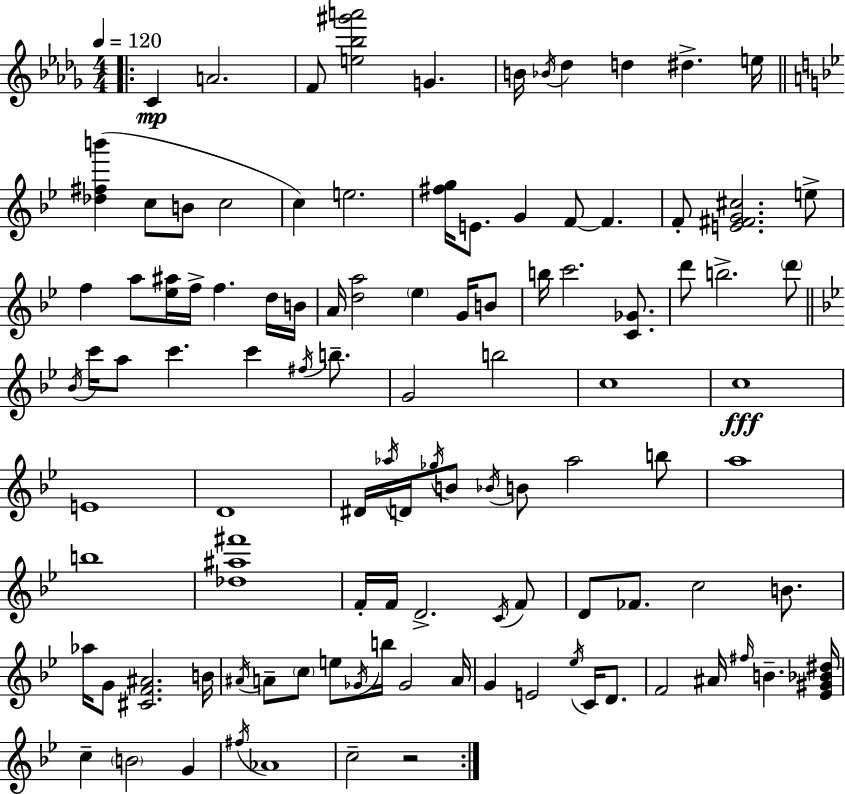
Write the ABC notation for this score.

X:1
T:
M:4/4
L:1/8
Q:1/4=120
K:Bbm
|: !mp!C2 =A6 | F [=eb^g'=a']4 =G3 | =B/2 {/_B/2} d2 =d2 !accent!^d3 =e/2 ||
K:Bb
([_d^f=b']2 c =B c4 | c2) =e6 | [^fg]/2 =E3/2 G2 =F- =F3 | .F [=E^FG^c]6 !accent!=e |
f2 a [e^a]/2 !accent!f/2 f3 d/2 =B/2 | A/2 [da]4 e2 G/2 =B | =b/2 c'6 [C_G]3/2 | d' !accent!=b6 d' ||
K:Gm
{/B/2} c'/2 a c'3 c'2 {/^f/2} !tenuto!=b3/2 | G4 =b4 | c8 | !fff!c8 |
=E8 | D8 | ^D/2 {/_a/2} =D/2 {/_g/2} =B {/_B/2} =B _a4 =b | a8 |
=b8 | [_d^a^f']8 | .F/2 F/2 !accent!D6 {/C/2} F | D _F3/2 c4 =B3/2 |
_a/2 G [^CF^A]6 =B/2 | {/^A/2} !tenuto!=A c =e {/_G/2} =b/2 _G4 =A/2 | G2 =E4 {/_e/2} C/2 D3/2 | F4 ^A/2 {^f/2} !tenuto!=B3 [E^G_B^d]/2 |
!tenuto!c2 =B4 G2 | {/^f/2} _A8 | !tenuto!c4 z4 :|